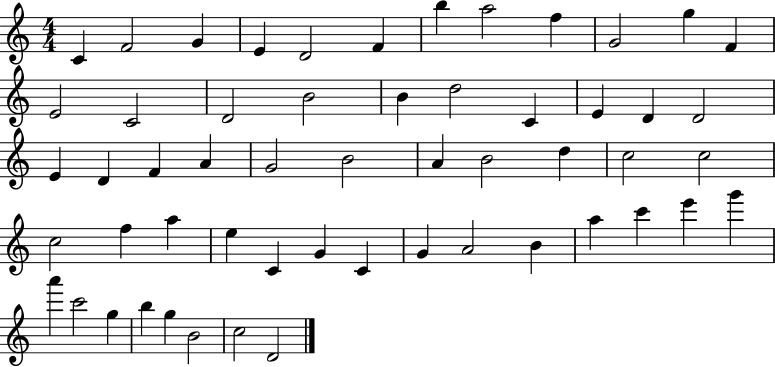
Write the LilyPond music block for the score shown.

{
  \clef treble
  \numericTimeSignature
  \time 4/4
  \key c \major
  c'4 f'2 g'4 | e'4 d'2 f'4 | b''4 a''2 f''4 | g'2 g''4 f'4 | \break e'2 c'2 | d'2 b'2 | b'4 d''2 c'4 | e'4 d'4 d'2 | \break e'4 d'4 f'4 a'4 | g'2 b'2 | a'4 b'2 d''4 | c''2 c''2 | \break c''2 f''4 a''4 | e''4 c'4 g'4 c'4 | g'4 a'2 b'4 | a''4 c'''4 e'''4 g'''4 | \break a'''4 c'''2 g''4 | b''4 g''4 b'2 | c''2 d'2 | \bar "|."
}